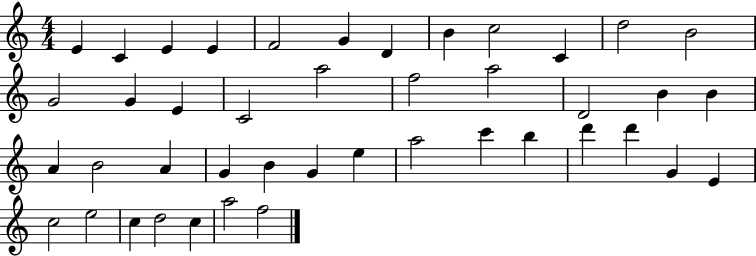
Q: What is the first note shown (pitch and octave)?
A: E4